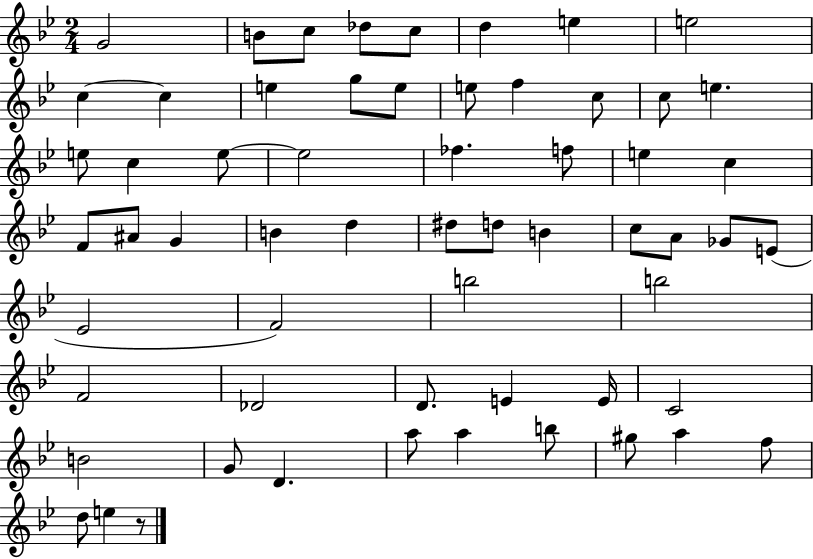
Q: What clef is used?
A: treble